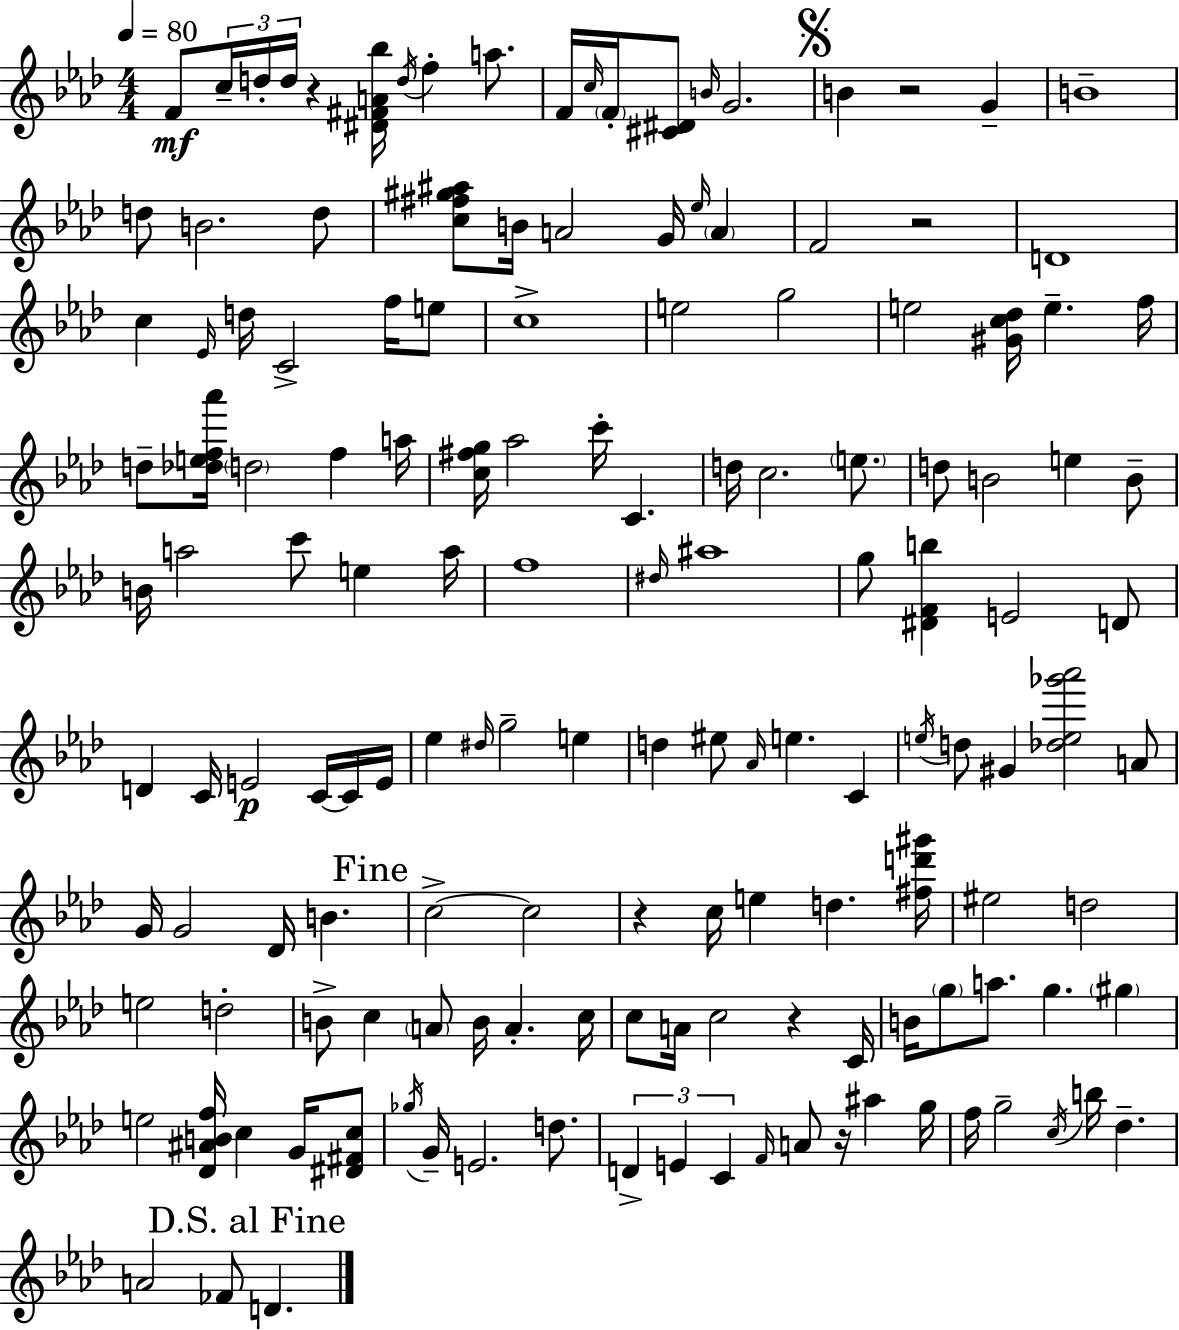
{
  \clef treble
  \numericTimeSignature
  \time 4/4
  \key f \minor
  \tempo 4 = 80
  f'8\mf \tuplet 3/2 { c''16-- d''16-. d''16 } r4 <dis' fis' a' bes''>16 \acciaccatura { d''16 } f''4-. a''8. | f'16 \grace { c''16 } \parenthesize f'16-. <cis' dis'>8 \grace { b'16 } g'2. | \mark \markup { \musicglyph "scripts.segno" } b'4 r2 g'4-- | b'1-- | \break d''8 b'2. d''8 | <c'' fis'' gis'' ais''>8 b'16 a'2 g'16 \grace { ees''16 } \parenthesize a'4 | f'2 r2 | d'1 | \break c''4 \grace { ees'16 } d''16 c'2-> f''16 e''8 | c''1-> | e''2 g''2 | e''2 <gis' c'' des''>16 e''4.-- f''16 | \break d''8-- <des'' e'' f'' aes'''>16 \parenthesize d''2 f''4 a''16 | <c'' fis'' g''>16 aes''2 c'''16-. c'4. | d''16 c''2. \parenthesize e''8. | d''8 b'2 e''4 b'8-- | \break b'16 a''2 c'''8 e''4 a''16 | f''1 | \grace { dis''16 } ais''1 | g''8 <dis' f' b''>4 e'2 d'8 | \break d'4 c'16 e'2\p c'16~ c'16 e'16 | ees''4 \grace { dis''16 } g''2-- e''4 | d''4 eis''8 \grace { aes'16 } e''4. c'4 | \acciaccatura { e''16 } d''8 gis'4 <des'' e'' ges''' aes'''>2 a'8 | \break g'16 g'2 des'16 b'4. | \once \override Score.RehearsalMark.break-visibility = #begin-of-line-invisible \once \override Score.RehearsalMark.self-alignment-X = #RIGHT \mark "Fine" c''2->~ c''2 | r4 c''16 e''4 d''4. <fis'' d''' gis'''>16 | eis''2 d''2 | \break e''2 d''2-. | b'8-> c''4 \parenthesize a'8 b'16 a'4.-. c''16 | c''8 a'16 c''2 r4 c'16 | b'16 \parenthesize g''8 a''8. g''4. \parenthesize gis''4 | \break e''2 <des' ais' b' f''>16 c''4 g'16 <dis' fis' c''>8 | \acciaccatura { ges''16 } g'16-- e'2. d''8. | \tuplet 3/2 { d'4-> e'4 c'4 } \grace { f'16 } a'8 r16 ais''4 g''16 | f''16 g''2-- \acciaccatura { c''16 } b''16 des''4.-- | \break a'2 fes'8 d'4. | \once \override Score.RehearsalMark.break-visibility = #begin-of-line-invisible \once \override Score.RehearsalMark.self-alignment-X = #RIGHT \mark "D.S. al Fine" \bar "|."
}